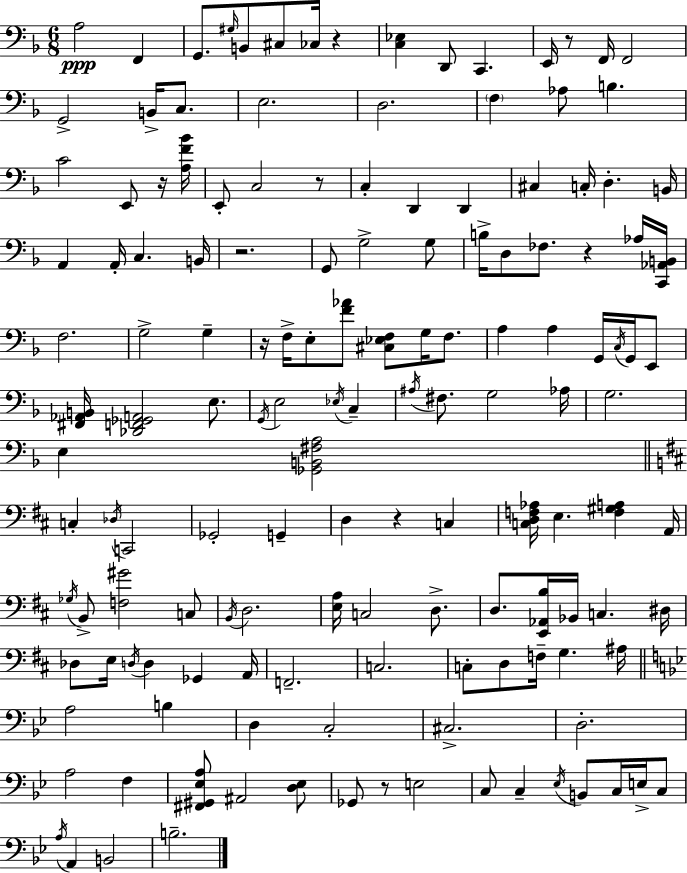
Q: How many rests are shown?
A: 9